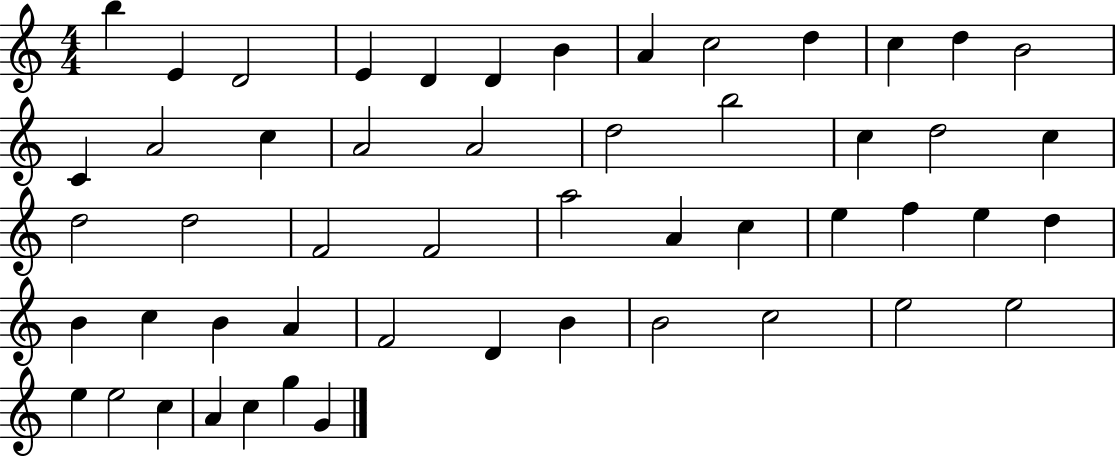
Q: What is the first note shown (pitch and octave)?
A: B5